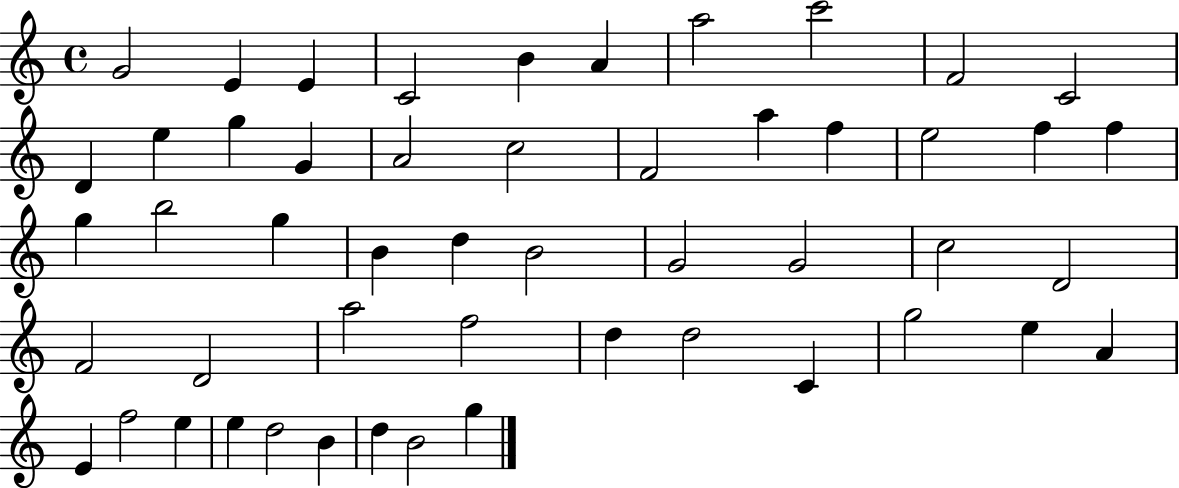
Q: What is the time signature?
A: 4/4